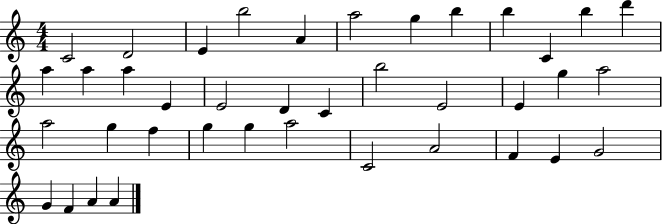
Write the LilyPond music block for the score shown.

{
  \clef treble
  \numericTimeSignature
  \time 4/4
  \key c \major
  c'2 d'2 | e'4 b''2 a'4 | a''2 g''4 b''4 | b''4 c'4 b''4 d'''4 | \break a''4 a''4 a''4 e'4 | e'2 d'4 c'4 | b''2 e'2 | e'4 g''4 a''2 | \break a''2 g''4 f''4 | g''4 g''4 a''2 | c'2 a'2 | f'4 e'4 g'2 | \break g'4 f'4 a'4 a'4 | \bar "|."
}